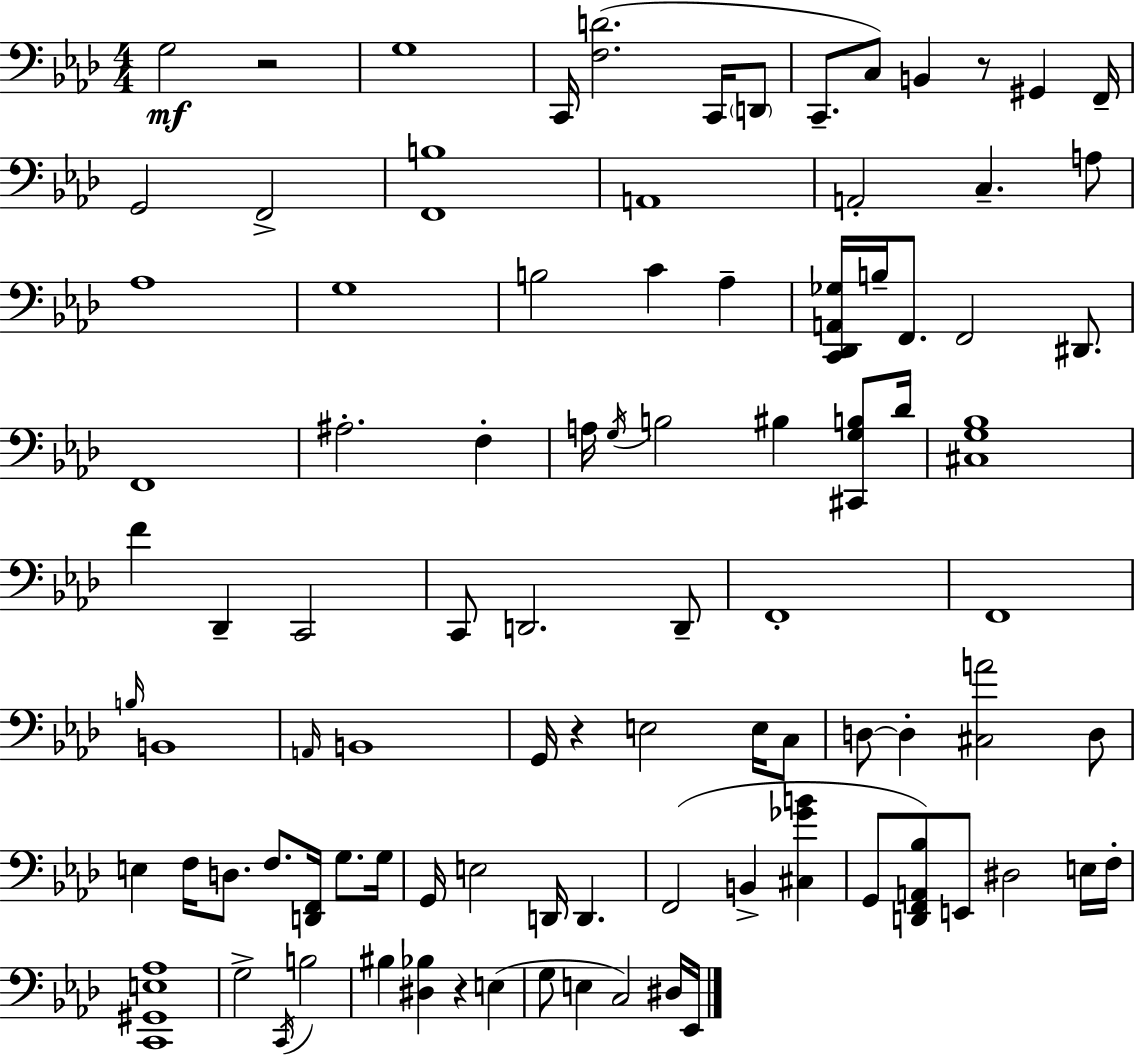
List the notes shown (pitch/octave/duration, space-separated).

G3/h R/h G3/w C2/s [F3,D4]/h. C2/s D2/e C2/e. C3/e B2/q R/e G#2/q F2/s G2/h F2/h [F2,B3]/w A2/w A2/h C3/q. A3/e Ab3/w G3/w B3/h C4/q Ab3/q [C2,Db2,A2,Gb3]/s B3/s F2/e. F2/h D#2/e. F2/w A#3/h. F3/q A3/s {G3/s} B3/h B#3/q [C#2,G3,B3]/e Db4/s [C#3,G3,Bb3]/w F4/q Db2/q C2/h C2/e D2/h. D2/e F2/w F2/w {B3/s} B2/w {A2/s} B2/w G2/s R/q E3/h E3/s C3/e D3/e D3/q [C#3,A4]/h D3/e E3/q F3/s D3/e. F3/e. [D2,F2]/s G3/e. G3/s G2/s E3/h D2/s D2/q. F2/h B2/q [C#3,Gb4,B4]/q G2/e [D2,F2,A2,Bb3]/e E2/e D#3/h E3/s F3/s [C2,G#2,E3,Ab3]/w G3/h {C2/s} B3/h B#3/q [D#3,Bb3]/q R/q E3/q G3/e E3/q C3/h D#3/s Eb2/s